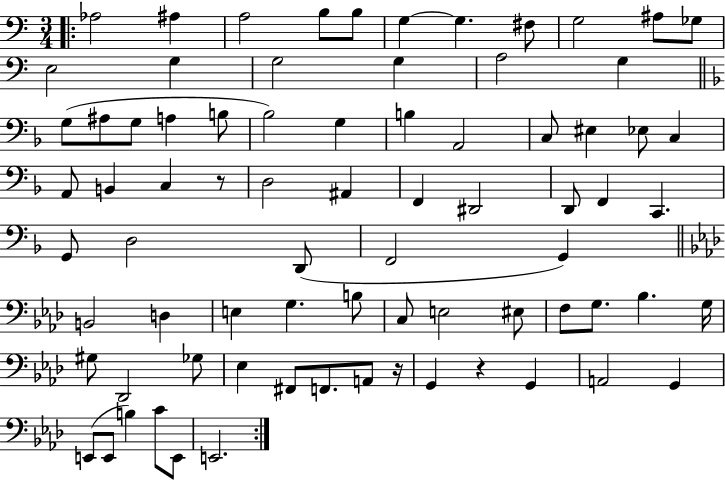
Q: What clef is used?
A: bass